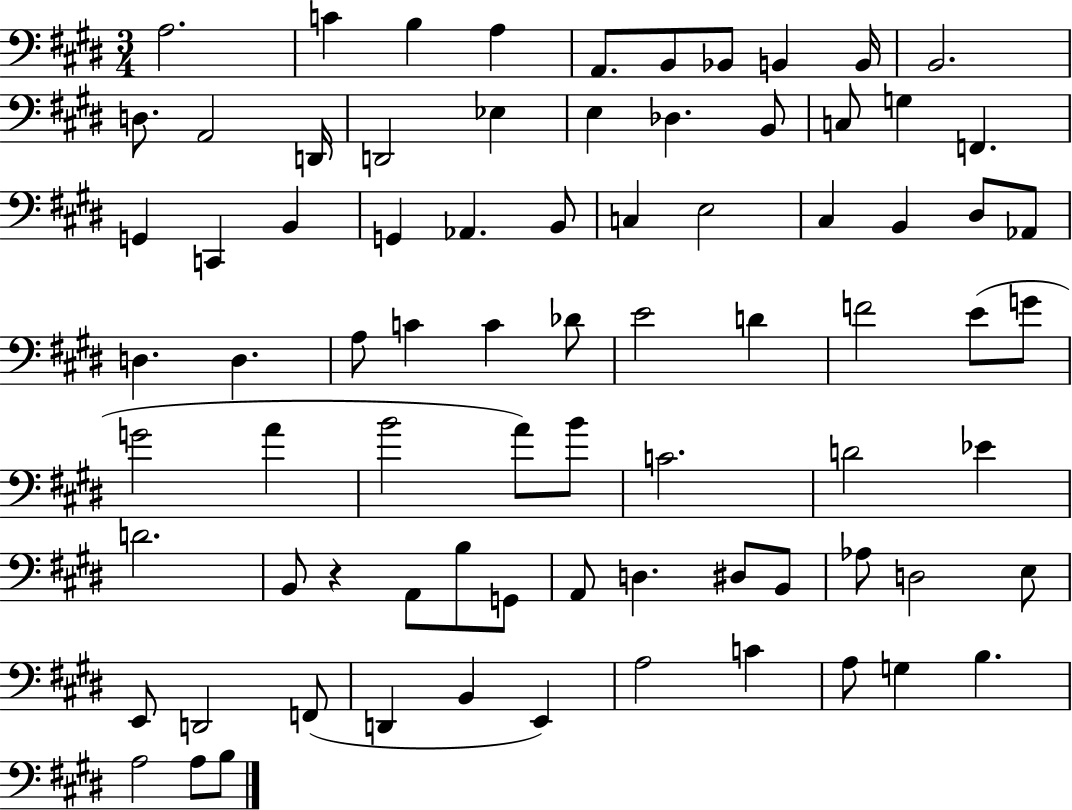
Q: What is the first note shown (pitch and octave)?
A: A3